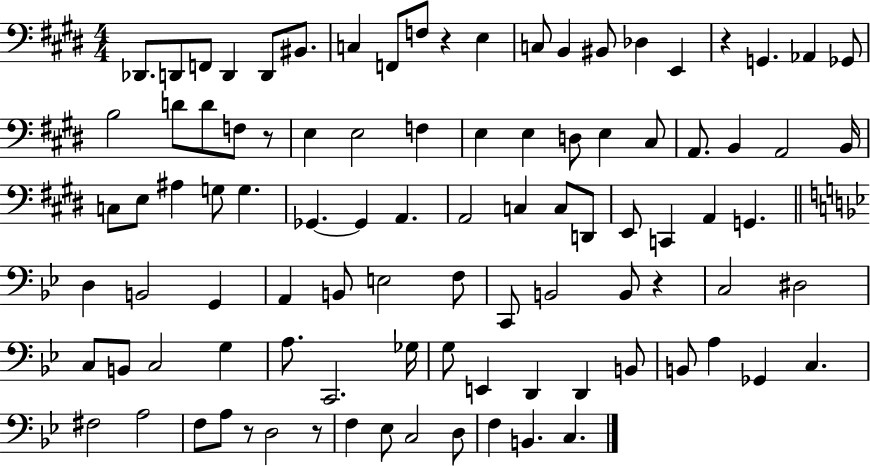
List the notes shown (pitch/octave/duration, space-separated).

Db2/e. D2/e F2/e D2/q D2/e B#2/e. C3/q F2/e F3/e R/q E3/q C3/e B2/q B#2/e Db3/q E2/q R/q G2/q. Ab2/q Gb2/e B3/h D4/e D4/e F3/e R/e E3/q E3/h F3/q E3/q E3/q D3/e E3/q C#3/e A2/e. B2/q A2/h B2/s C3/e E3/e A#3/q G3/e G3/q. Gb2/q. Gb2/q A2/q. A2/h C3/q C3/e D2/e E2/e C2/q A2/q G2/q. D3/q B2/h G2/q A2/q B2/e E3/h F3/e C2/e B2/h B2/e R/q C3/h D#3/h C3/e B2/e C3/h G3/q A3/e. C2/h. Gb3/s G3/e E2/q D2/q D2/q B2/e B2/e A3/q Gb2/q C3/q. F#3/h A3/h F3/e A3/e R/e D3/h R/e F3/q Eb3/e C3/h D3/e F3/q B2/q. C3/q.